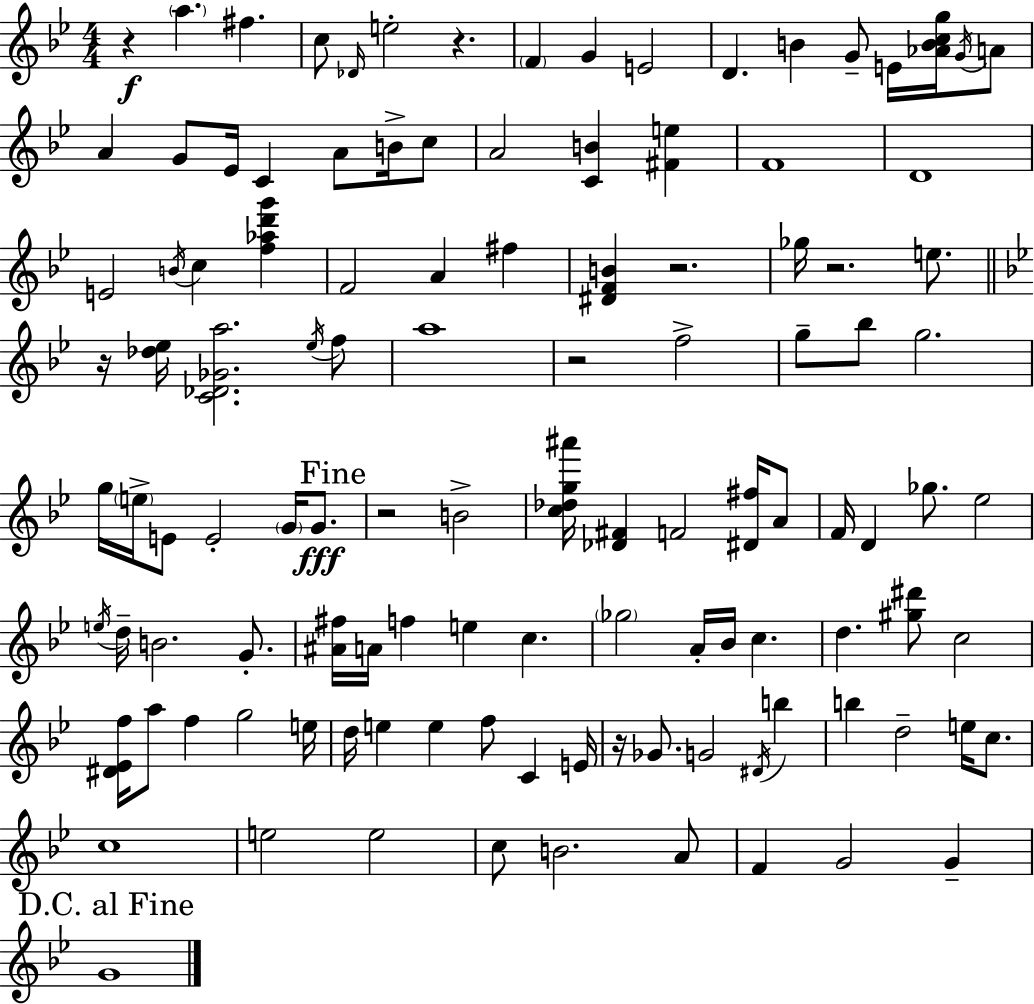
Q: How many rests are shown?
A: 8